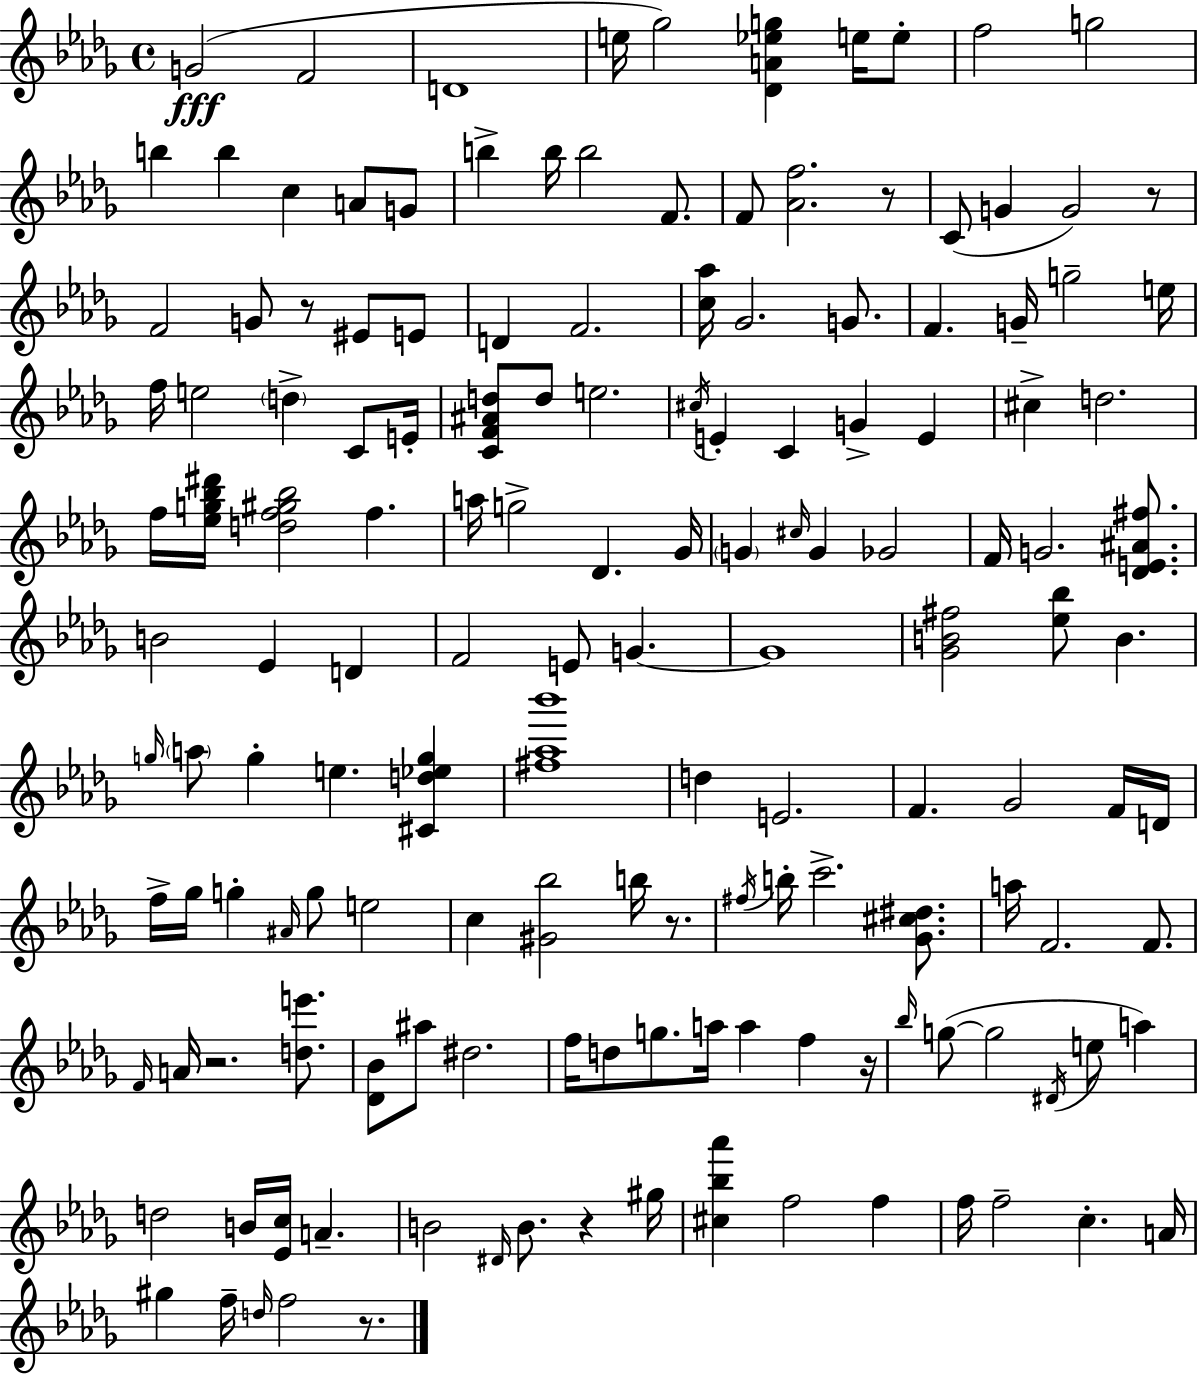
{
  \clef treble
  \time 4/4
  \defaultTimeSignature
  \key bes \minor
  g'2(\fff f'2 | d'1 | e''16 ges''2) <des' a' ees'' g''>4 e''16 e''8-. | f''2 g''2 | \break b''4 b''4 c''4 a'8 g'8 | b''4-> b''16 b''2 f'8. | f'8 <aes' f''>2. r8 | c'8( g'4 g'2) r8 | \break f'2 g'8 r8 eis'8 e'8 | d'4 f'2. | <c'' aes''>16 ges'2. g'8. | f'4. g'16-- g''2-- e''16 | \break f''16 e''2 \parenthesize d''4-> c'8 e'16-. | <c' f' ais' d''>8 d''8 e''2. | \acciaccatura { cis''16 } e'4-. c'4 g'4-> e'4 | cis''4-> d''2. | \break f''16 <ees'' g'' bes'' dis'''>16 <d'' f'' gis'' bes''>2 f''4. | a''16 g''2-> des'4. ges'16 | \parenthesize g'4 \grace { cis''16 } g'4 ges'2 | f'16 g'2. <des' e' ais' fis''>8. | \break b'2 ees'4 d'4 | f'2 e'8 g'4.~ | g'1 | <ges' b' fis''>2 <ees'' bes''>8 b'4. | \break \grace { g''16 } \parenthesize a''8 g''4-. e''4. <cis' d'' ees'' g''>4 | <fis'' aes'' bes'''>1 | d''4 e'2. | f'4. ges'2 f'16 d'16 | \break f''16-> ges''16 g''4-. \grace { ais'16 } g''8 e''2 | c''4 <gis' bes''>2 b''16 r8. | \acciaccatura { fis''16 } b''16-. c'''2.-> <ges' cis'' dis''>8. | a''16 f'2. f'8. | \break \grace { f'16 } a'16 r2. <d'' e'''>8. | <des' bes'>8 ais''8 dis''2. | f''16 d''8 g''8. a''16 a''4 f''4 r16 | \grace { bes''16 }( g''8~ g''2 \acciaccatura { dis'16 } e''8 a''4) | \break d''2 b'16 <ees' c''>16 a'4.-- | b'2 \grace { dis'16 } b'8. r4 gis''16 | <cis'' bes'' aes'''>4 f''2 f''4 | f''16 f''2-- c''4.-. a'16 | \break gis''4 f''16-- \grace { d''16 } f''2 r8. | \bar "|."
}